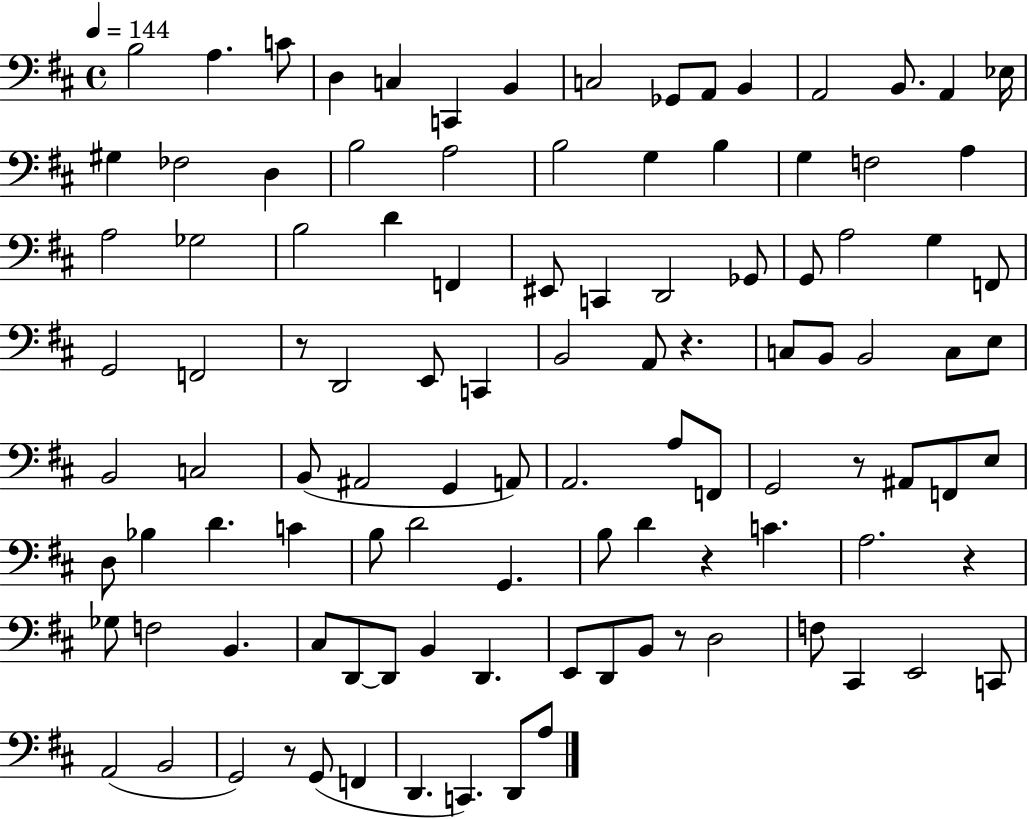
B3/h A3/q. C4/e D3/q C3/q C2/q B2/q C3/h Gb2/e A2/e B2/q A2/h B2/e. A2/q Eb3/s G#3/q Fb3/h D3/q B3/h A3/h B3/h G3/q B3/q G3/q F3/h A3/q A3/h Gb3/h B3/h D4/q F2/q E#2/e C2/q D2/h Gb2/e G2/e A3/h G3/q F2/e G2/h F2/h R/e D2/h E2/e C2/q B2/h A2/e R/q. C3/e B2/e B2/h C3/e E3/e B2/h C3/h B2/e A#2/h G2/q A2/e A2/h. A3/e F2/e G2/h R/e A#2/e F2/e E3/e D3/e Bb3/q D4/q. C4/q B3/e D4/h G2/q. B3/e D4/q R/q C4/q. A3/h. R/q Gb3/e F3/h B2/q. C#3/e D2/e D2/e B2/q D2/q. E2/e D2/e B2/e R/e D3/h F3/e C#2/q E2/h C2/e A2/h B2/h G2/h R/e G2/e F2/q D2/q. C2/q. D2/e A3/e